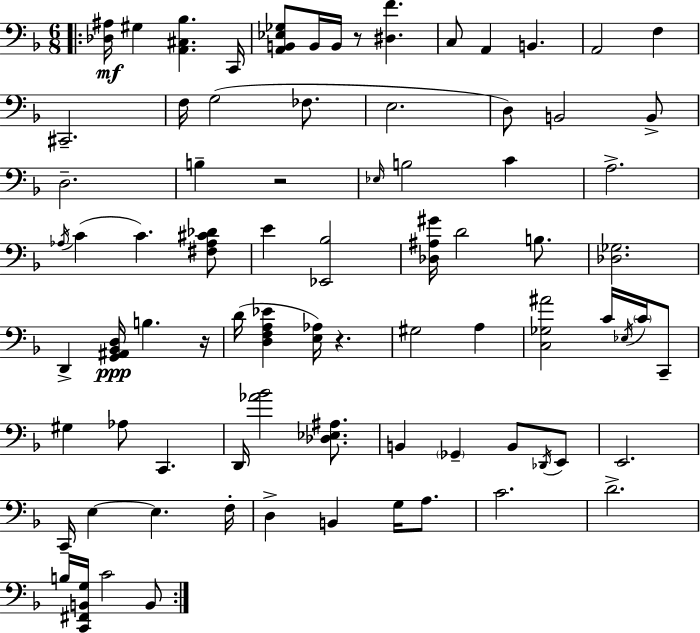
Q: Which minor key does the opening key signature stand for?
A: D minor